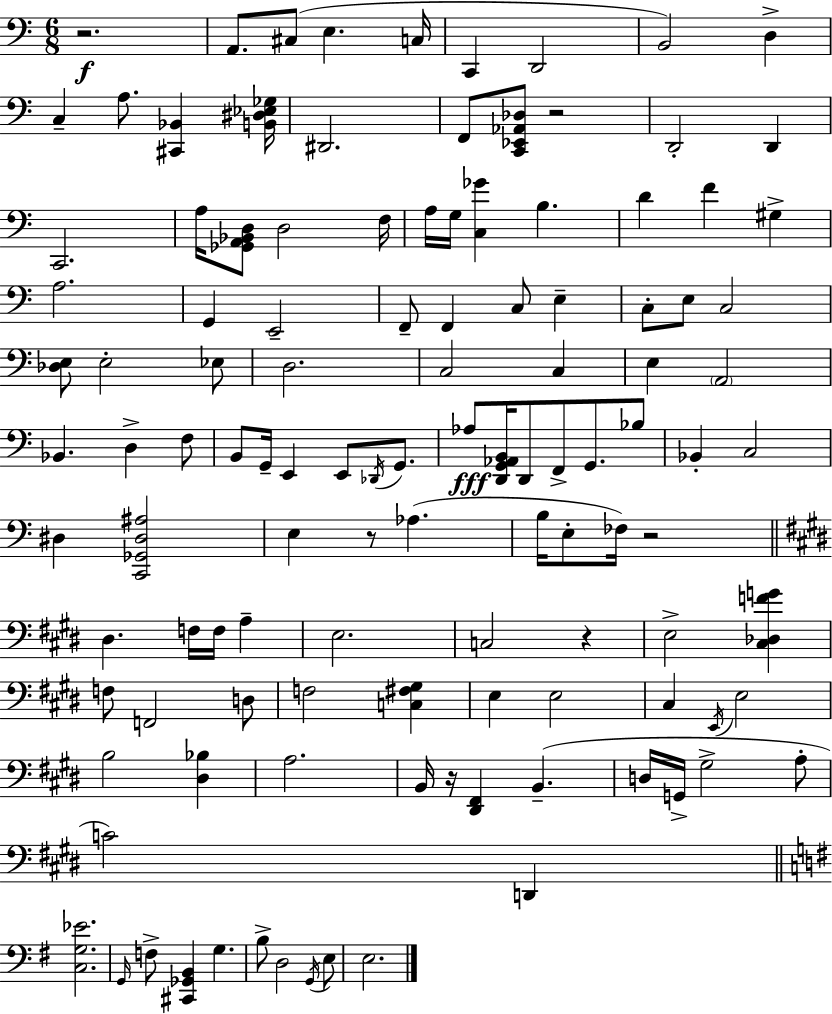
R/h. A2/e. C#3/e E3/q. C3/s C2/q D2/h B2/h D3/q C3/q A3/e. [C#2,Bb2]/q [B2,D#3,Eb3,Gb3]/s D#2/h. F2/e [C2,Eb2,Ab2,Db3]/e R/h D2/h D2/q C2/h. A3/s [Gb2,A2,Bb2,D3]/e D3/h F3/s A3/s G3/s [C3,Gb4]/q B3/q. D4/q F4/q G#3/q A3/h. G2/q E2/h F2/e F2/q C3/e E3/q C3/e E3/e C3/h [Db3,E3]/e E3/h Eb3/e D3/h. C3/h C3/q E3/q A2/h Bb2/q. D3/q F3/e B2/e G2/s E2/q E2/e {Db2/s} G2/e. Ab3/e [D2,G2,Ab2,B2]/s D2/e F2/e G2/e. Bb3/e Bb2/q C3/h D#3/q [C2,Gb2,D#3,A#3]/h E3/q R/e Ab3/q. B3/s E3/e Fb3/s R/h D#3/q. F3/s F3/s A3/q E3/h. C3/h R/q E3/h [C#3,Db3,F4,G4]/q F3/e F2/h D3/e F3/h [C3,F#3,G#3]/q E3/q E3/h C#3/q {E2/s} E3/h B3/h [D#3,Bb3]/q A3/h. B2/s R/s [D#2,F#2]/q B2/q. D3/s G2/s G#3/h A3/e C4/h D2/q [C3,G3,Eb4]/h. {G2/s} F3/e [C#2,Gb2,B2]/q G3/q. B3/e D3/h {G2/s} E3/e E3/h.